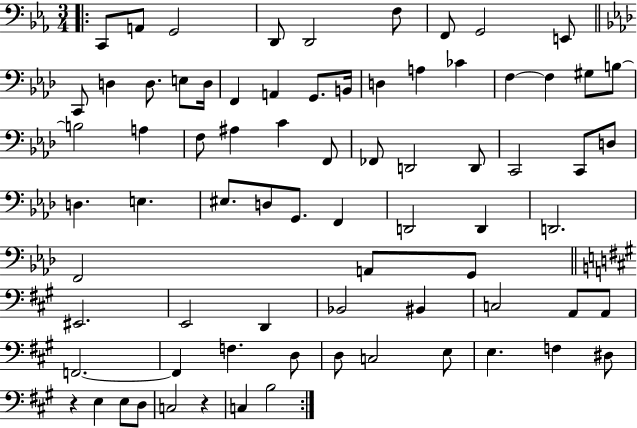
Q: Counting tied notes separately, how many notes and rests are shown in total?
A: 75